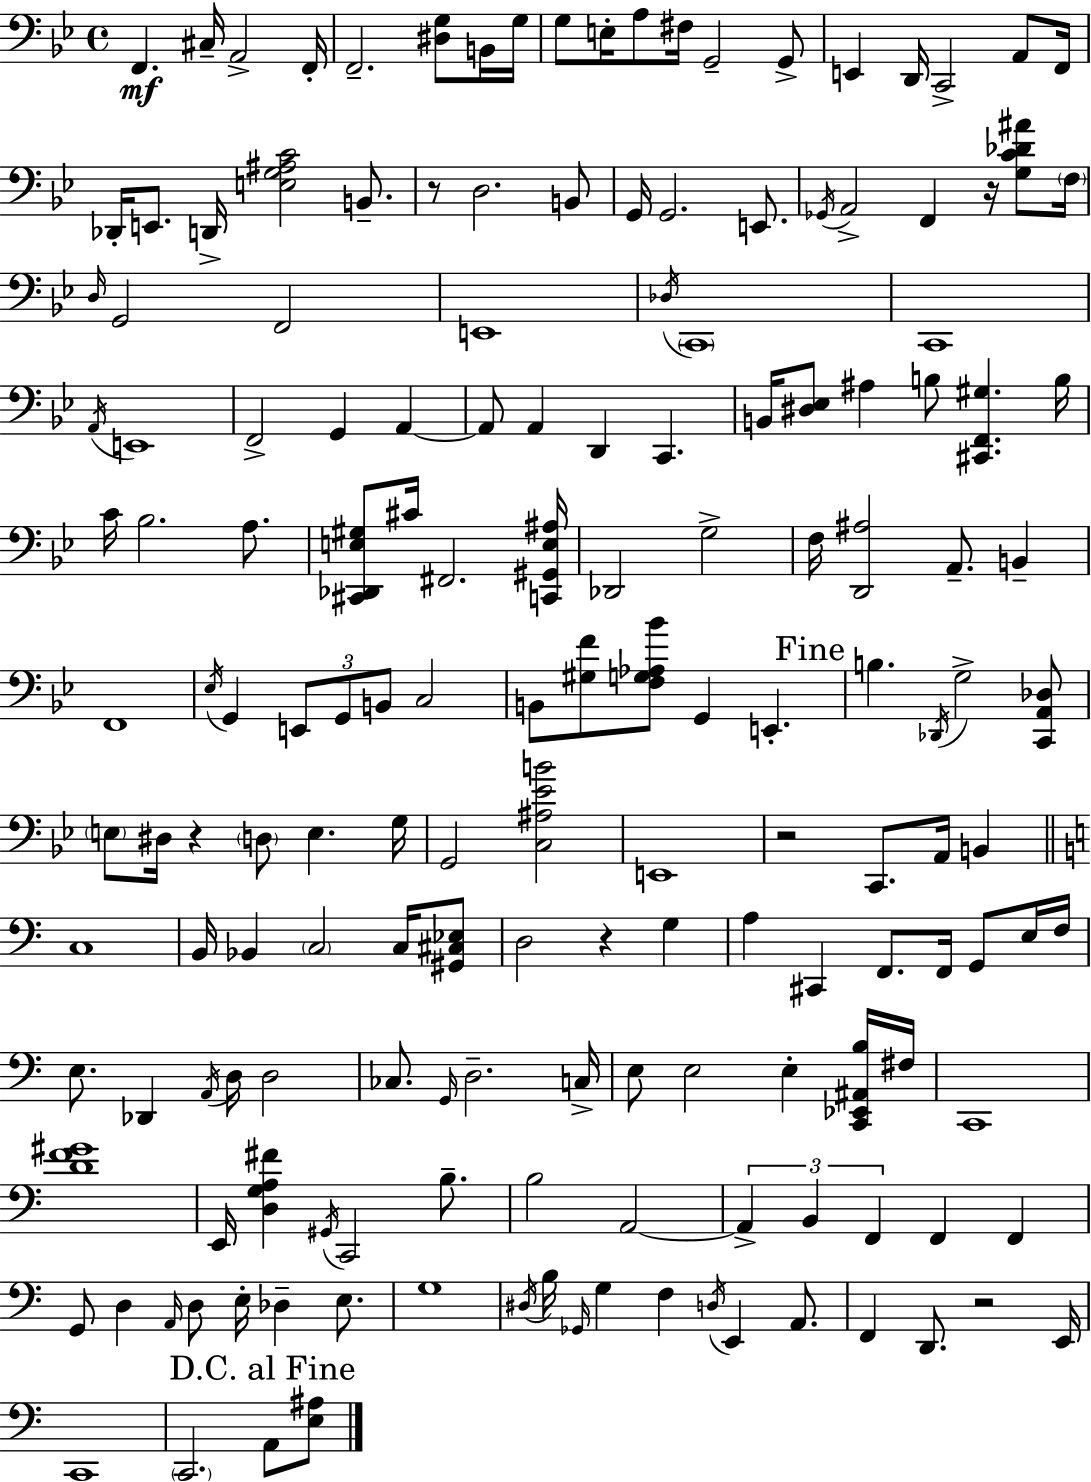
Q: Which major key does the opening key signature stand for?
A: Bb major